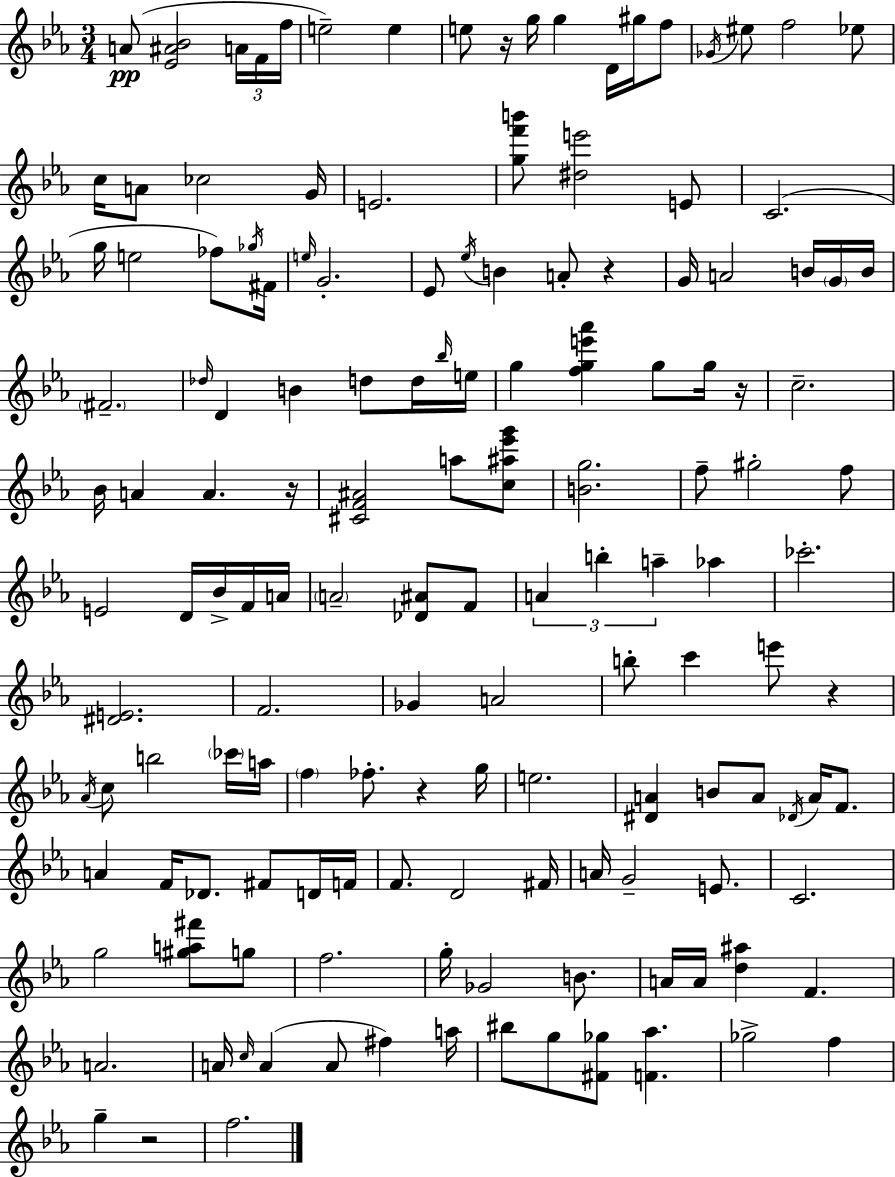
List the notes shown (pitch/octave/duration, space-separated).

A4/e [Eb4,A#4,Bb4]/h 3(A4/s F4/s F5/s) E5/h E5/q E5/e R/s G5/s G5/q D4/s G#5/s F5/e {Gb4/s} E#5/e F5/h Eb5/e C5/s A4/e Cb5/h G4/s E4/h. [G5,F6,B6]/e [D#5,E6]/h E4/e C4/h. G5/s E5/h Fb5/e {Gb5/s} F#4/s {E5/s} G4/h. Eb4/e {Eb5/s} B4/q A4/e R/q G4/s A4/h B4/s G4/s B4/s F#4/h. {Db5/s} D4/q B4/q D5/e D5/s {Bb5/s} E5/s G5/q [F5,G5,E6,Ab6]/q G5/e G5/s R/s C5/h. Bb4/s A4/q A4/q. R/s [C#4,F4,A#4]/h A5/e [C5,A#5,Eb6,G6]/e [B4,G5]/h. F5/e G#5/h F5/e E4/h D4/s Bb4/s F4/s A4/s A4/h [Db4,A#4]/e F4/e 3(A4/q B5/q A5/q) Ab5/q Cb6/h. [D#4,E4]/h. F4/h. Gb4/q A4/h B5/e C6/q E6/e R/q {Ab4/s} C5/e B5/h Cb6/s A5/s F5/q Fb5/e. R/q G5/s E5/h. [D#4,A4]/q B4/e A4/e {Db4/s} A4/s F4/e. A4/q F4/s Db4/e. F#4/e D4/s F4/s F4/e. D4/h F#4/s A4/s G4/h E4/e. C4/h. G5/h [G#5,A5,F#6]/e G5/e F5/h. G5/s Gb4/h B4/e. A4/s A4/s [D5,A#5]/q F4/q. A4/h. A4/s {C5/s} A4/q A4/e F#5/q A5/s B#5/e G5/e [F#4,Gb5]/e [F4,Ab5]/q. Gb5/h F5/q G5/q R/h F5/h.